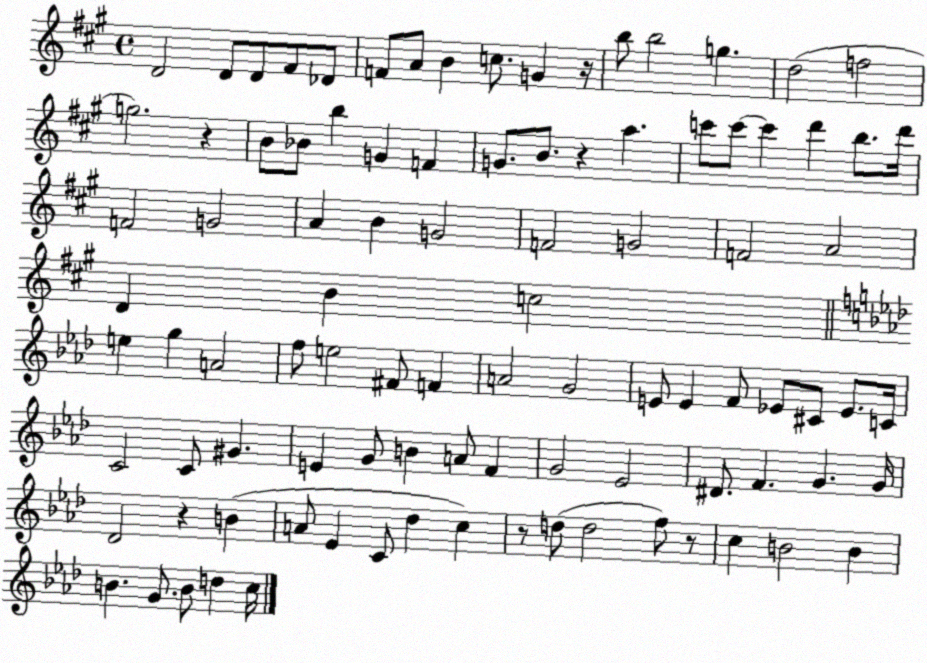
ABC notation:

X:1
T:
M:C
L:1/8
K:A
D4 D D F _D | =F A B2 =c3/2 =G2 z/2 | b b4 =g3 | (d4 =f4 |
=g6) z2 | B _B =b2 =G2 =F2 | =G3/2 B3/2 z2 a3 | =c' =c'- =c'2 d'2 b3/2 d'/2 |
=F4 =G4 | A2 B2 =G4 | =F4 =G4 | =F4 A4 |
D2 B2 =c4 ||
K:Ab
=e2 g2 =A4 | f =e4 ^F =F2 | =A4 G4 | =E =E2 F _E ^C _E3/2 =C/2 |
C4 C ^G3 | =E2 G =B2 =A F2 | G4 E4 | ^D3/2 F3 G3 G/2 |
D4 z2 (=B2 | =A E2 C d2 c2) | z (=d =d4 f) z | c2 =B4 =B2 |
=B3 G3/2 =B =d2 c/2 |]